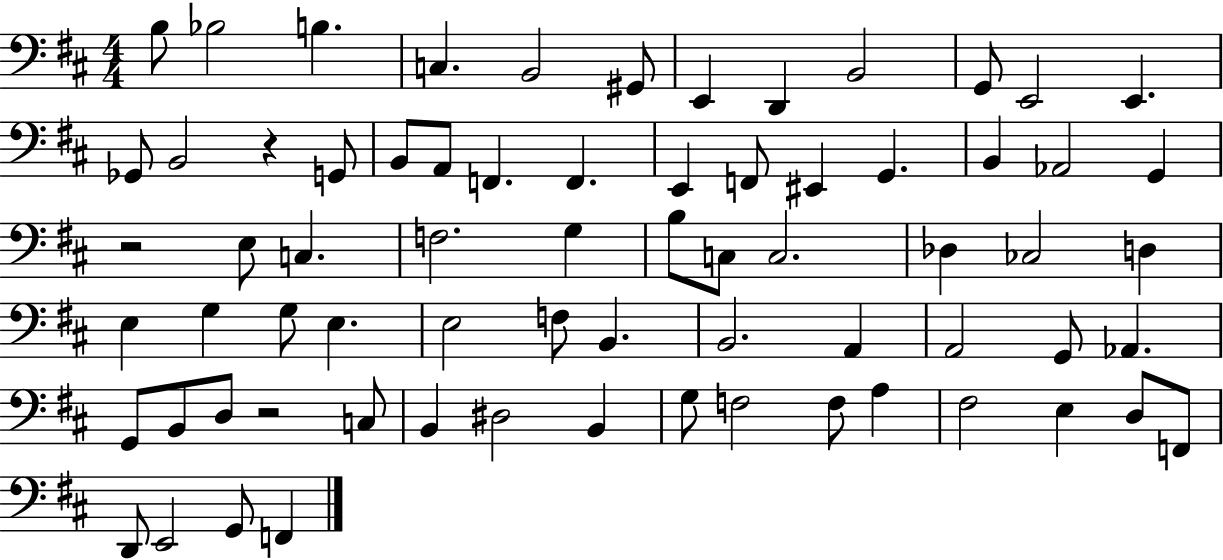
X:1
T:
M:4/4
L:1/8
K:D clef=bass
B, _B,4 =B,3 | =C,3 B,,4 ^G,, | E,,2 D,,2 B,,4 | G,, E,,4 E,,3 |
_G,, B,,4 z2 =G,, | B,, A,, =F,,3 =F,,3 | E,,2 =F,, ^E,,2 G,,3 | B,,2 _A,,4 G,,2 |
z4 E, =C,3 | =F,6 G,2 | B, =C, =C,6 | _D,2 _C,4 =D,2 |
E,2 G,2 G, E,3 | E,4 =F, B,,3 | B,,6 A,,2 | A,,4 G,, _A,,3 |
G,, B,, D, z4 =C, | B,,2 ^D,4 B,,2 | G, =F,4 =F, A,2 | F,4 E,2 D, =F,, |
D,, E,,4 G,, =F,,2 |]